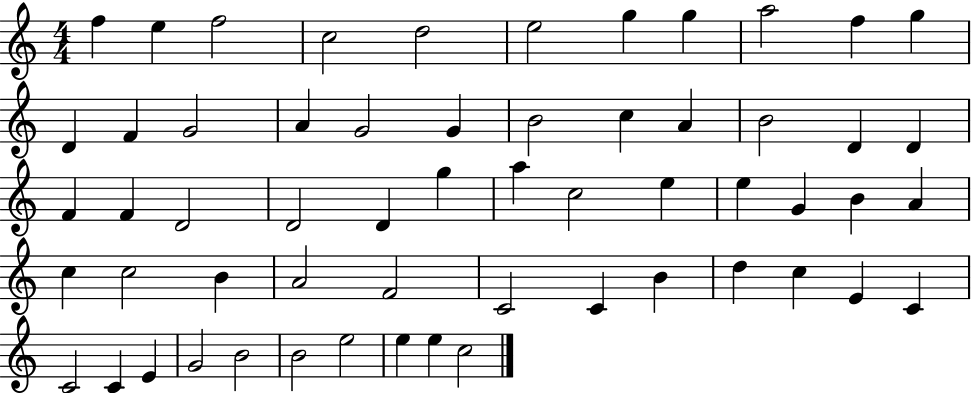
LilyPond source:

{
  \clef treble
  \numericTimeSignature
  \time 4/4
  \key c \major
  f''4 e''4 f''2 | c''2 d''2 | e''2 g''4 g''4 | a''2 f''4 g''4 | \break d'4 f'4 g'2 | a'4 g'2 g'4 | b'2 c''4 a'4 | b'2 d'4 d'4 | \break f'4 f'4 d'2 | d'2 d'4 g''4 | a''4 c''2 e''4 | e''4 g'4 b'4 a'4 | \break c''4 c''2 b'4 | a'2 f'2 | c'2 c'4 b'4 | d''4 c''4 e'4 c'4 | \break c'2 c'4 e'4 | g'2 b'2 | b'2 e''2 | e''4 e''4 c''2 | \break \bar "|."
}